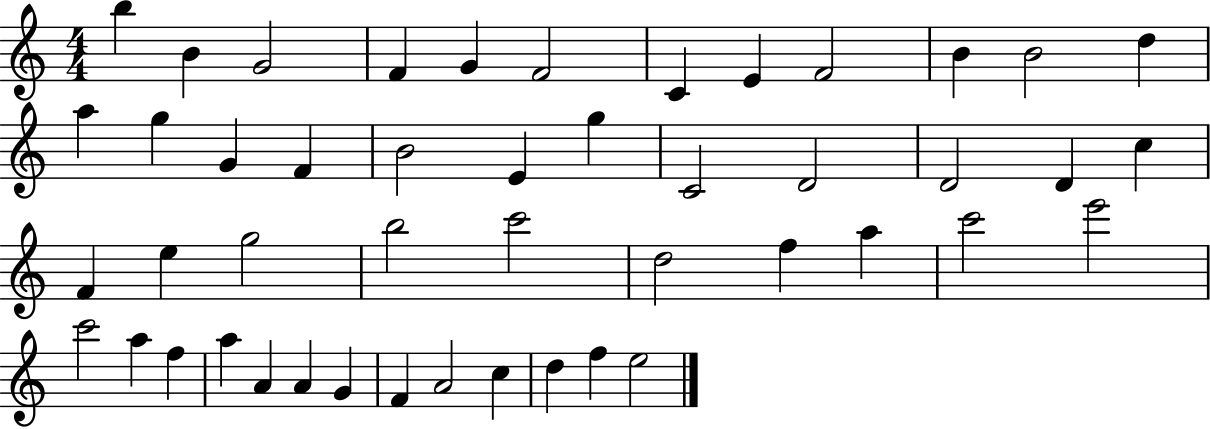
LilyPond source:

{
  \clef treble
  \numericTimeSignature
  \time 4/4
  \key c \major
  b''4 b'4 g'2 | f'4 g'4 f'2 | c'4 e'4 f'2 | b'4 b'2 d''4 | \break a''4 g''4 g'4 f'4 | b'2 e'4 g''4 | c'2 d'2 | d'2 d'4 c''4 | \break f'4 e''4 g''2 | b''2 c'''2 | d''2 f''4 a''4 | c'''2 e'''2 | \break c'''2 a''4 f''4 | a''4 a'4 a'4 g'4 | f'4 a'2 c''4 | d''4 f''4 e''2 | \break \bar "|."
}